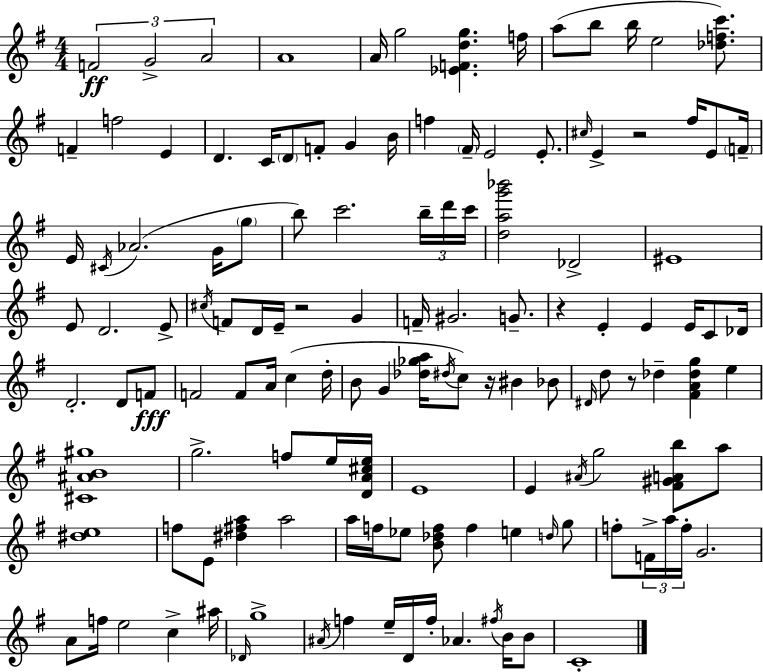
{
  \clef treble
  \numericTimeSignature
  \time 4/4
  \key e \minor
  \tuplet 3/2 { f'2\ff g'2-> a'2 } | a'1 | a'16 g''2 <ees' f' d'' g''>4. f''16 | a''8( b''8 b''16 e''2 <des'' f'' c'''>8.) | \break f'4-- f''2 e'4 | d'4. c'16 \parenthesize d'8 f'8-. g'4 b'16 | f''4 \parenthesize fis'16-- e'2 e'8.-. | \grace { cis''16 } e'4-> r2 fis''16 e'8 \parenthesize f'16-- | \break e'16 \acciaccatura { cis'16 }( aes'2. g'16 \parenthesize g''8 | b''8) c'''2. \tuplet 3/2 { b''16-- d'''16 c'''16 } | <d'' a'' g''' bes'''>2 des'2-> | eis'1 | \break e'8 d'2. e'8-> | \acciaccatura { cis''16 } f'8 d'16 e'16-- r2 g'4 | f'16-- gis'2. g'8.-- | r4 e'4-. e'4 e'16 c'8 des'16 | \break d'2.-. d'8 f'8\fff | f'2 f'8 a'16 c''4( d''16-. | b'8 g'4 <des'' ges'' a''>16 \acciaccatura { dis''16 }) c''8 r16 bis'4 bes'8 | \grace { dis'16 } d''8 r8 des''4-- <fis' a' des'' g''>4 e''4 | \break <cis' ais' b' gis''>1 | g''2.-> f''8 e''16 <d' a' cis'' e''>16 | e'1 | e'4 \acciaccatura { ais'16 } g''2 <fis' gis' a' b''>8 a''8 | \break <dis'' e''>1 | f''8 e'8 <dis'' fis'' a''>4 a''2 | a''16 f''16 ees''8 <b' des'' f''>8 f''4 e''4 \grace { d''16 } g''8 | f''8-. \tuplet 3/2 { f'16-> a''16 f''16-. } g'2. | \break a'8 f''16 e''2 c''4-> ais''16 | \grace { des'16 } g''1-> | \acciaccatura { ais'16 } f''4 e''16-- d'16 f''16-. aes'4. \acciaccatura { fis''16 } b'16 b'8 | c'1-. | \break \bar "|."
}